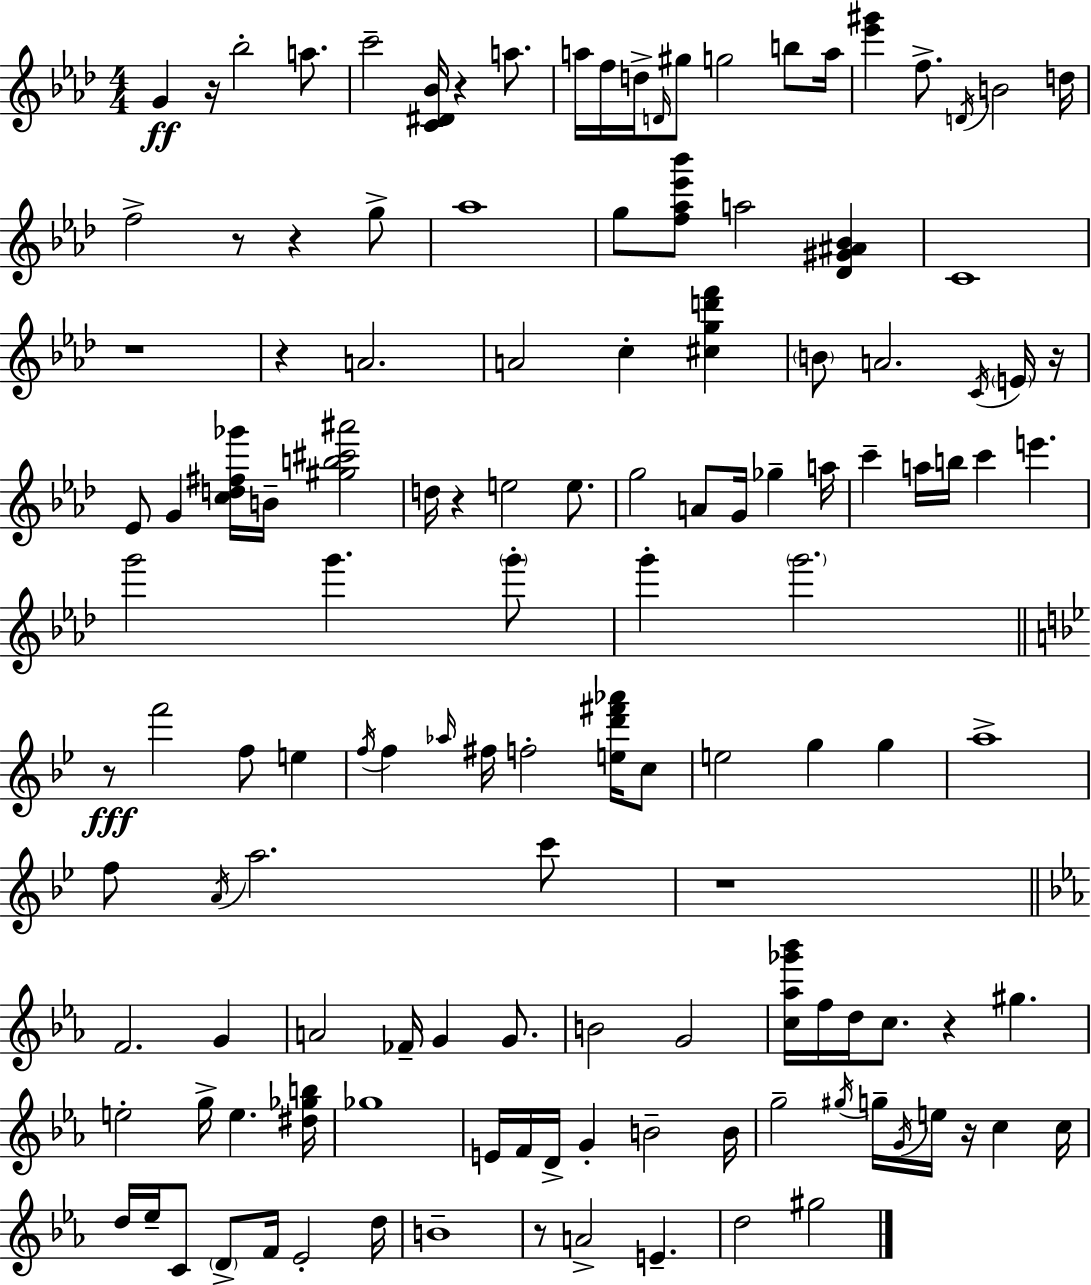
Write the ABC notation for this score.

X:1
T:
M:4/4
L:1/8
K:Fm
!ff!G2 z/2 .b4 =a3/2 | !tenuto!c'4 [C^DB]/2 z2 =a3/2 | =a/2 f/2 !accent!=d/2 {=D/2} ^g =g4 =b =a/2 | [e'^g']2 !accent!f3/2 {/=D/2} =B4 =d/2 |
!accent!f4 z z2 !accent!g | a8 | g [fae'b'] =a4 [D^G^AB]2 | C8 |
z8 | z2 =A6 | =A4 .c2 [^cg=d'f']2 | =B =A6 {/C/2} =E/2 z/2 |
E G2 [c=d^f_g']/2 !tenuto!=B/2 [^g=b^c'^a']4 | =d/2 z2 =e4 =e3/2 | g4 =A G/2 !tenuto!_g2 =a/2 | !tenuto!c'2 =a/2 =b/2 c'2 =e'3 |
g'4 g'3 .g' | .g'2 g'6 ||
K:Bb
!fff!z f'4 f =e2 | {/f/2} f2 {_a/2} ^f/2 .=f4 [=ed'^f'_a']/2 c | =e4 g2 g2 | !accent!a8 |
f {/A/2} a6 c' | z8 ||
K:Eb
F6 G2 | =A4 !tenuto!_F/2 G2 G3/2 | =B4 G4 | [ca_g'b']/2 f/2 d/2 c3/2 z2 ^g3 |
.=e4 !accent!g/2 =e3 [^d_g=b]/2 | _g8 | =E/2 F/2 !accent!D/2 .G2 !tenuto!=B4 =B/2 | !tenuto!g4 {/^g/2} !tenuto!=g/2 {/=G/2} =e/2 z/2 c2 c/2 |
d/2 !tenuto!e/2 C !accent!D F/2 .E4 d/2 | !tenuto!=B8 | z !accent!=A4 !tenuto!=E3 | d4 ^g4 |]